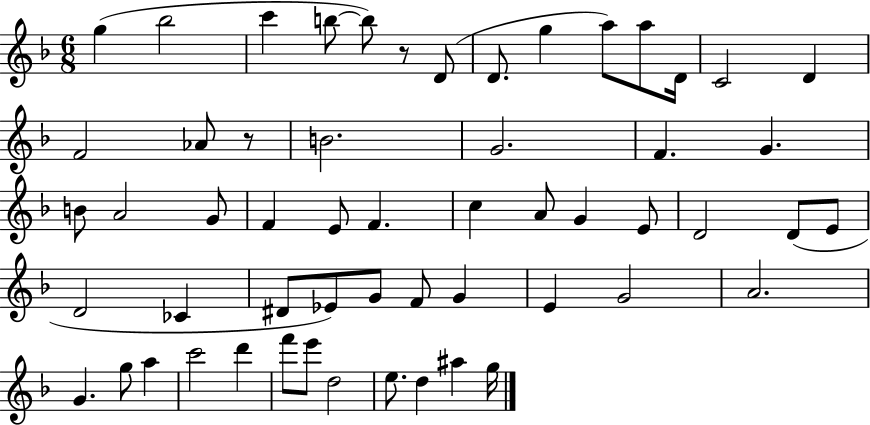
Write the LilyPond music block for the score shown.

{
  \clef treble
  \numericTimeSignature
  \time 6/8
  \key f \major
  g''4( bes''2 | c'''4 b''8~ b''8) r8 d'8( | d'8. g''4 a''8) a''8 d'16 | c'2 d'4 | \break f'2 aes'8 r8 | b'2. | g'2. | f'4. g'4. | \break b'8 a'2 g'8 | f'4 e'8 f'4. | c''4 a'8 g'4 e'8 | d'2 d'8( e'8 | \break d'2 ces'4 | dis'8 ees'8) g'8 f'8 g'4 | e'4 g'2 | a'2. | \break g'4. g''8 a''4 | c'''2 d'''4 | f'''8 e'''8 d''2 | e''8. d''4 ais''4 g''16 | \break \bar "|."
}